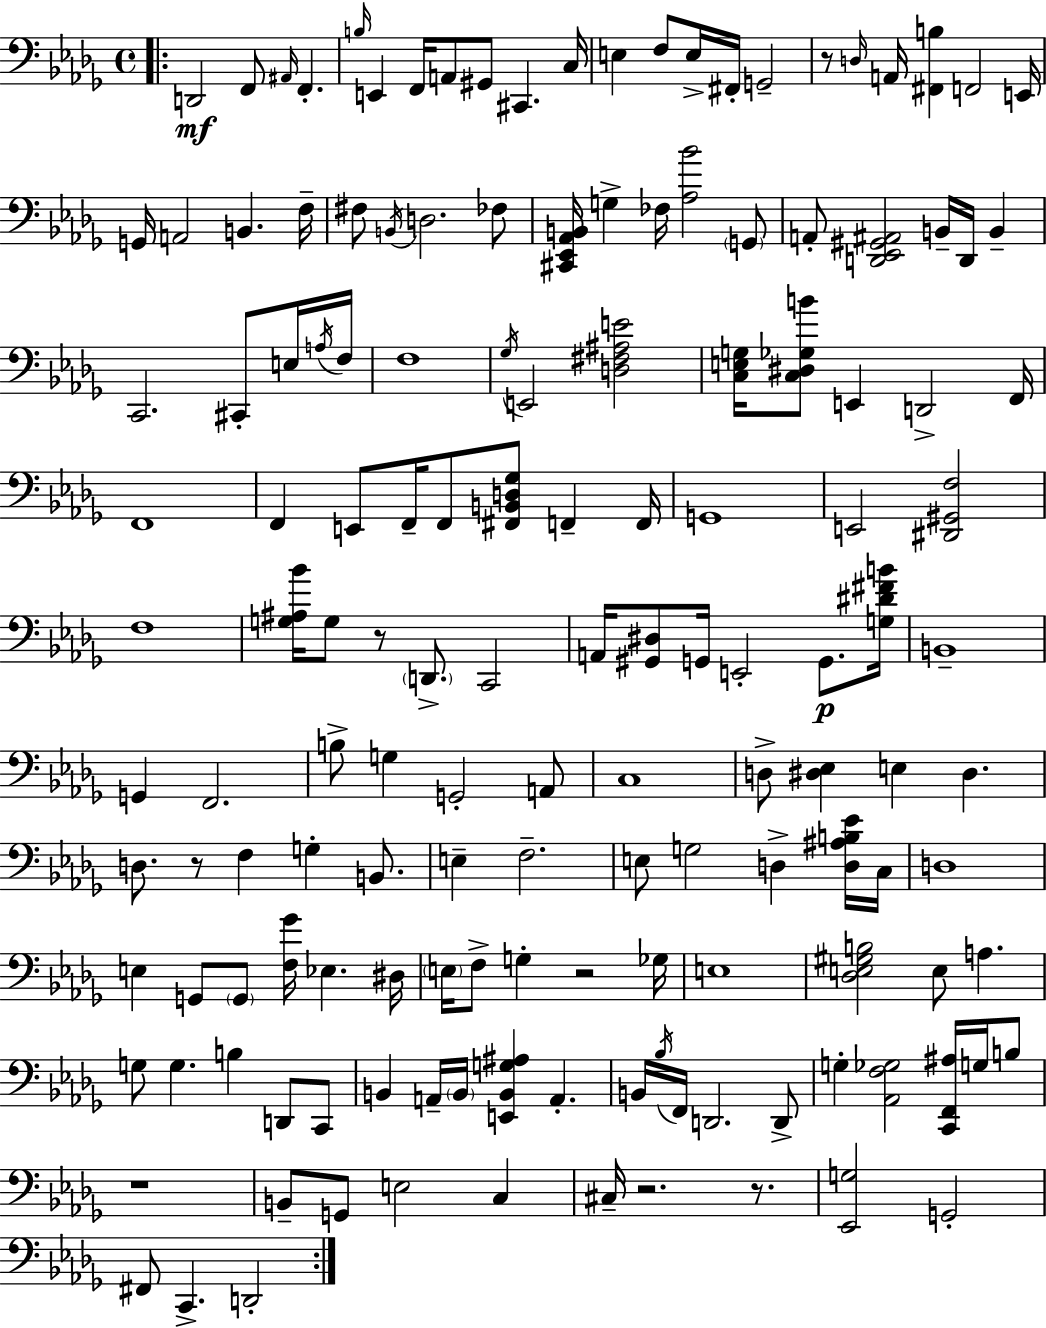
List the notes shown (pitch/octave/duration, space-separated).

D2/h F2/e {A#2/s} F2/q. {B3/s} E2/q F2/s A2/e G#2/e C#2/q. C3/s E3/q F3/e E3/s F#2/s G2/h R/e {D3/s} A2/s [F#2,B3]/q F2/h E2/s G2/s A2/h B2/q. F3/s F#3/e {B2/s} D3/h. Fb3/e [C#2,Eb2,Ab2,B2]/s G3/q Fb3/s [Ab3,Bb4]/h G2/e A2/e [D2,Eb2,G#2,A#2]/h B2/s D2/s B2/q C2/h. C#2/e E3/s {A3/s} F3/s F3/w {Gb3/s} E2/h [D3,F#3,A#3,E4]/h [C3,E3,G3]/s [C3,D#3,Gb3,B4]/e E2/q D2/h F2/s F2/w F2/q E2/e F2/s F2/e [F#2,B2,D3,Gb3]/e F2/q F2/s G2/w E2/h [D#2,G#2,F3]/h F3/w [G3,A#3,Bb4]/s G3/e R/e D2/e. C2/h A2/s [G#2,D#3]/e G2/s E2/h G2/e. [G3,D#4,F#4,B4]/s B2/w G2/q F2/h. B3/e G3/q G2/h A2/e C3/w D3/e [D#3,Eb3]/q E3/q D#3/q. D3/e. R/e F3/q G3/q B2/e. E3/q F3/h. E3/e G3/h D3/q [D3,A#3,B3,Eb4]/s C3/s D3/w E3/q G2/e G2/e [F3,Gb4]/s Eb3/q. D#3/s E3/s F3/e G3/q R/h Gb3/s E3/w [Db3,E3,G#3,B3]/h E3/e A3/q. G3/e G3/q. B3/q D2/e C2/e B2/q A2/s B2/s [E2,B2,G3,A#3]/q A2/q. B2/s {Bb3/s} F2/s D2/h. D2/e G3/q [Ab2,F3,Gb3]/h [C2,F2,A#3]/s G3/s B3/e R/w B2/e G2/e E3/h C3/q C#3/s R/h. R/e. [Eb2,G3]/h G2/h F#2/e C2/q. D2/h